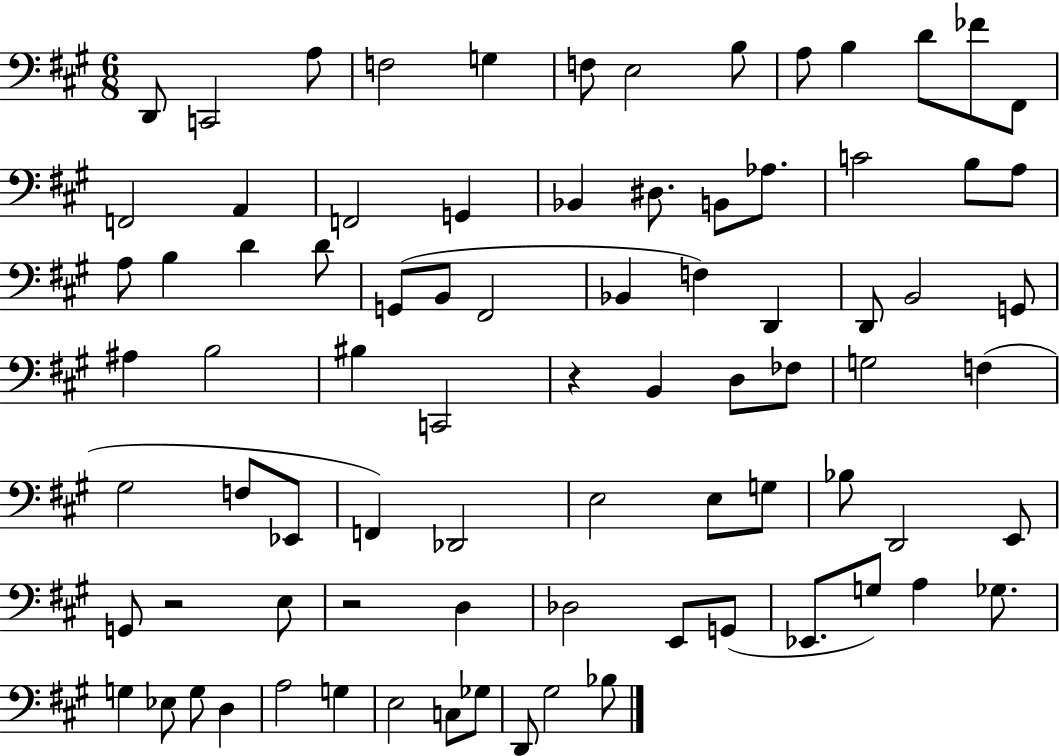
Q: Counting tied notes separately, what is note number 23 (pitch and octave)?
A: B3